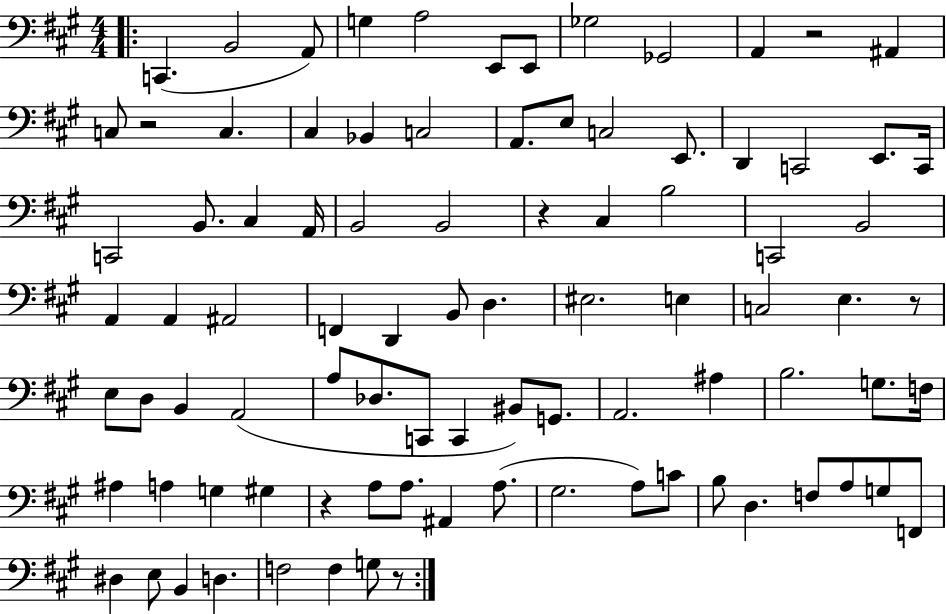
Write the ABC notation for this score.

X:1
T:
M:4/4
L:1/8
K:A clef=bass
|: (=C,,3 B,,4 A,,) | =G,2 A,4 E,, E,, | _G,4 _G,,4 | A,,2 z4 ^A,,2 |
=C, z4 =C,3 | C,2 _B,,2 =C,4 | A,,3/2 E, =C,4 E,,3/2 | D,,2 =C,,4 E,,3/2 =C,,/2 |
=C,,4 B,,3/2 ^C,2 A,,/2 | B,,4 B,,4 | z2 C,2 B,4 | =C,,4 B,,4 |
A,,2 A,,2 ^A,,4 | =F,,2 D,,2 B,, D,3 | ^E,6 =E,2 | =C,4 E,3 z |
E, D, B,,2 (A,,4 | A, _D,3/2 =C,, =C,,2 ^B,,) =G,,3/2 | A,,6 ^A,2 | B,6 =G,3/2 =F,/2 |
^A,2 =A,2 =G,2 ^G,2 | z2 A, A,3/2 ^A,,2 (=A,3/2 | G,6 A,) =C | B, D,3 =F, A, =G, =F,, |
^D,2 E, B,,2 =D,3 | =F,4 =F,2 =G, z :|